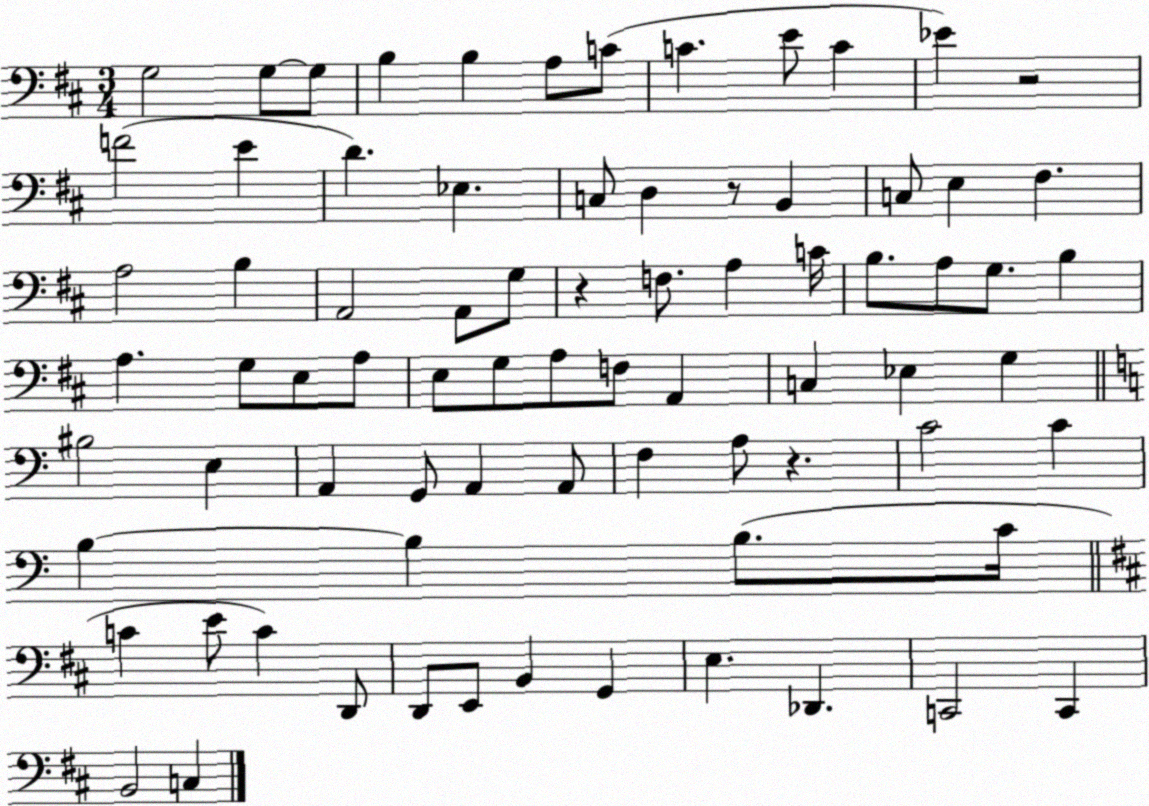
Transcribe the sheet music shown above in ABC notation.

X:1
T:
M:3/4
L:1/8
K:D clef=bass
G,4 G,- G, | B,2 B,2 A, (=C | =C3 E =C2 | _E2) z4 |
(=F4 E2 | D3) _E,3 | =C, D,2 z B,,2 | =C, E,2 F,3 |
A,4 B,2 | A,,4 A,, G, | z2 =F,3/2 A,2 =C/2 | B,3/2 A, G,3/2 B,2 |
A,3 G, E, A, | E, G, A, =F, A,,2 | =C,2 _E,2 G,2 ||
K:C clef=bass
^B,4 E,2 | A,,2 G,, A,,2 A,, | F,2 A, z3 | C4 C2 |
B,2- B,2 (B,3/2 C/2 ||
K:D clef=bass
=C2 E =C2) D,, | D,, E,, B,,2 G,,2 | E,3 _D,,3 | =C,,4 =C,,2 |
B,,4 =C,2 |]